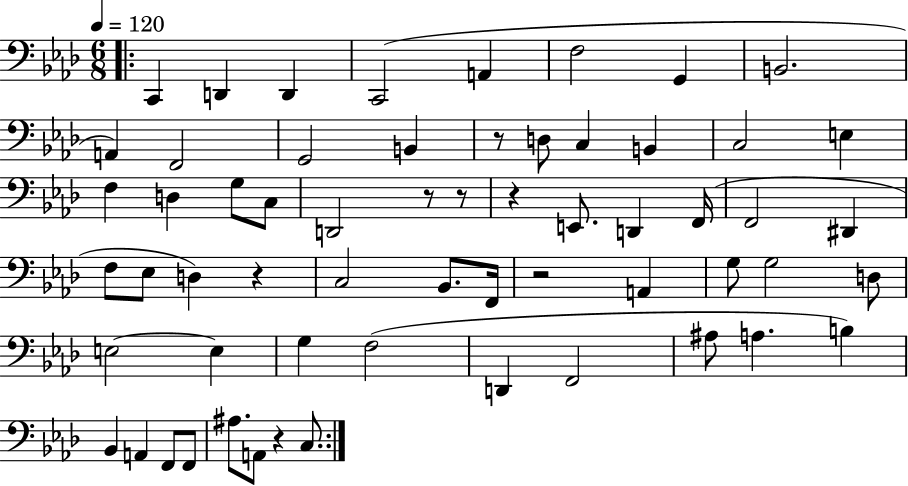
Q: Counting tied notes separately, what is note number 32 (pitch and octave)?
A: Bb2